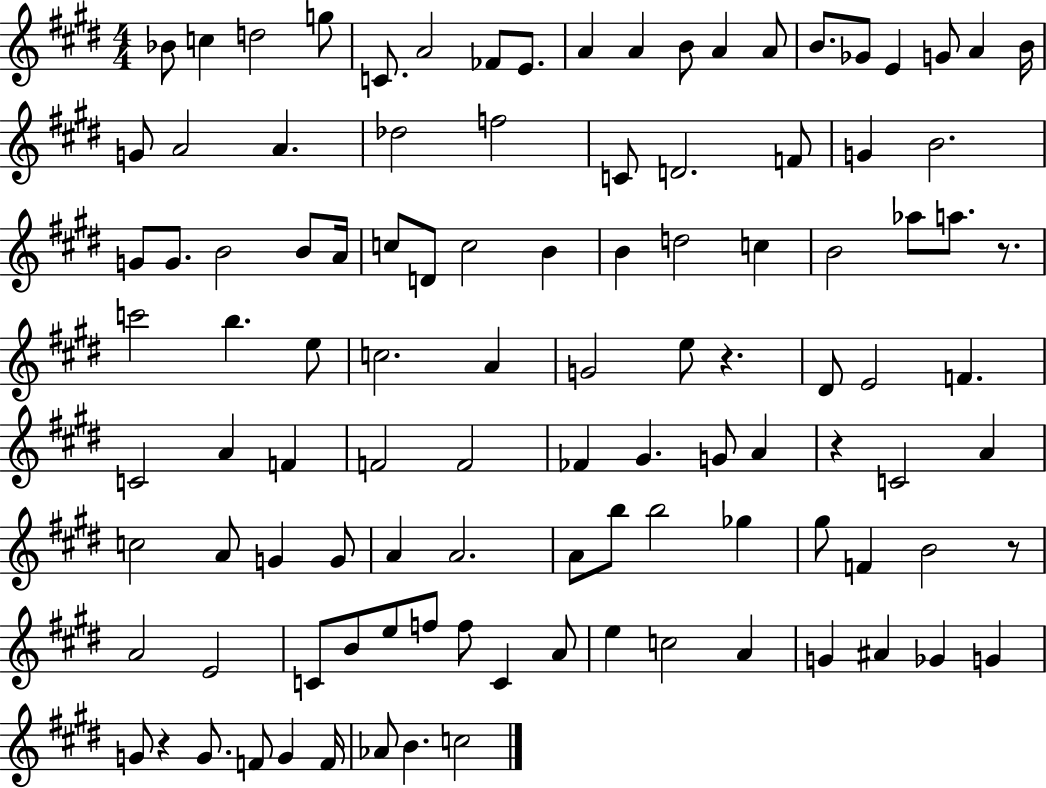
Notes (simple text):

Bb4/e C5/q D5/h G5/e C4/e. A4/h Fb4/e E4/e. A4/q A4/q B4/e A4/q A4/e B4/e. Gb4/e E4/q G4/e A4/q B4/s G4/e A4/h A4/q. Db5/h F5/h C4/e D4/h. F4/e G4/q B4/h. G4/e G4/e. B4/h B4/e A4/s C5/e D4/e C5/h B4/q B4/q D5/h C5/q B4/h Ab5/e A5/e. R/e. C6/h B5/q. E5/e C5/h. A4/q G4/h E5/e R/q. D#4/e E4/h F4/q. C4/h A4/q F4/q F4/h F4/h Fb4/q G#4/q. G4/e A4/q R/q C4/h A4/q C5/h A4/e G4/q G4/e A4/q A4/h. A4/e B5/e B5/h Gb5/q G#5/e F4/q B4/h R/e A4/h E4/h C4/e B4/e E5/e F5/e F5/e C4/q A4/e E5/q C5/h A4/q G4/q A#4/q Gb4/q G4/q G4/e R/q G4/e. F4/e G4/q F4/s Ab4/e B4/q. C5/h